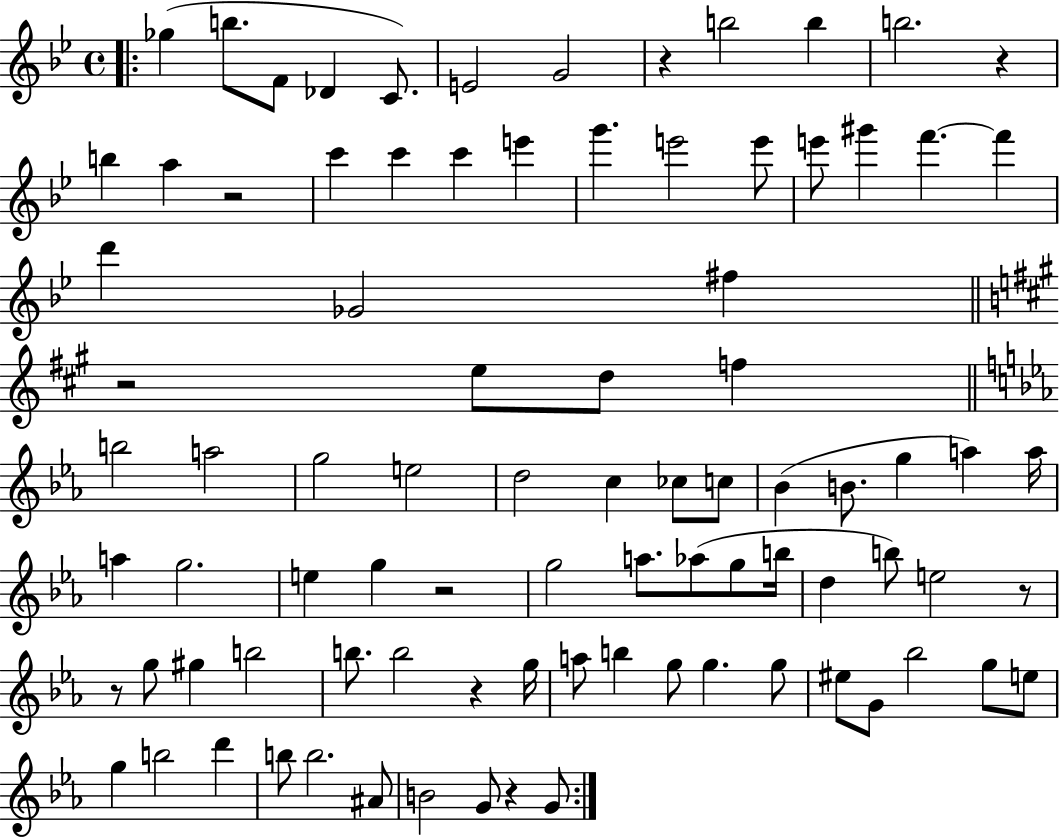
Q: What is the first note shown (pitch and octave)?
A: Gb5